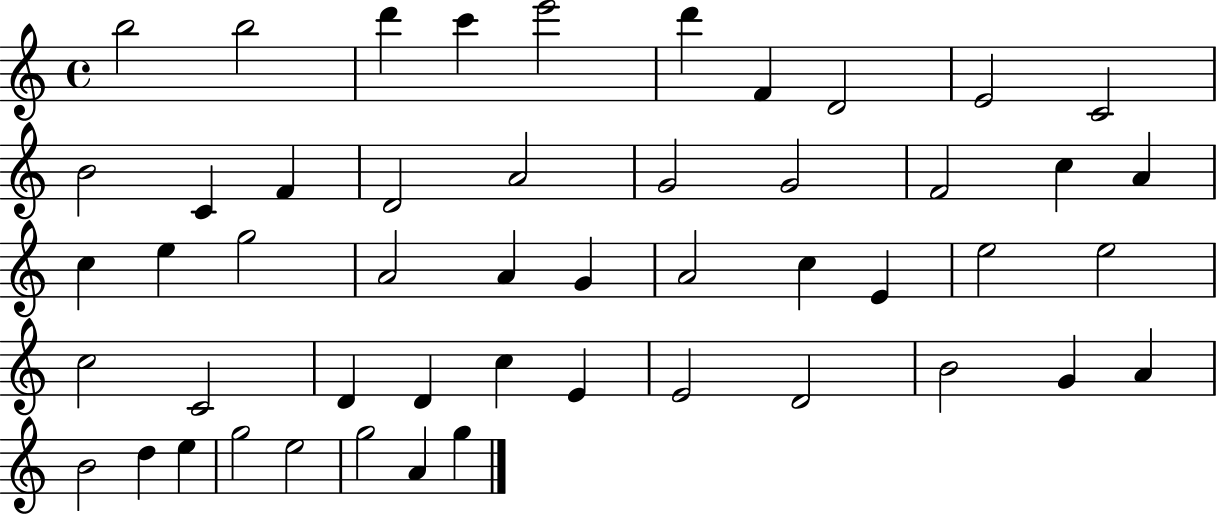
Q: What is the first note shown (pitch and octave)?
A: B5